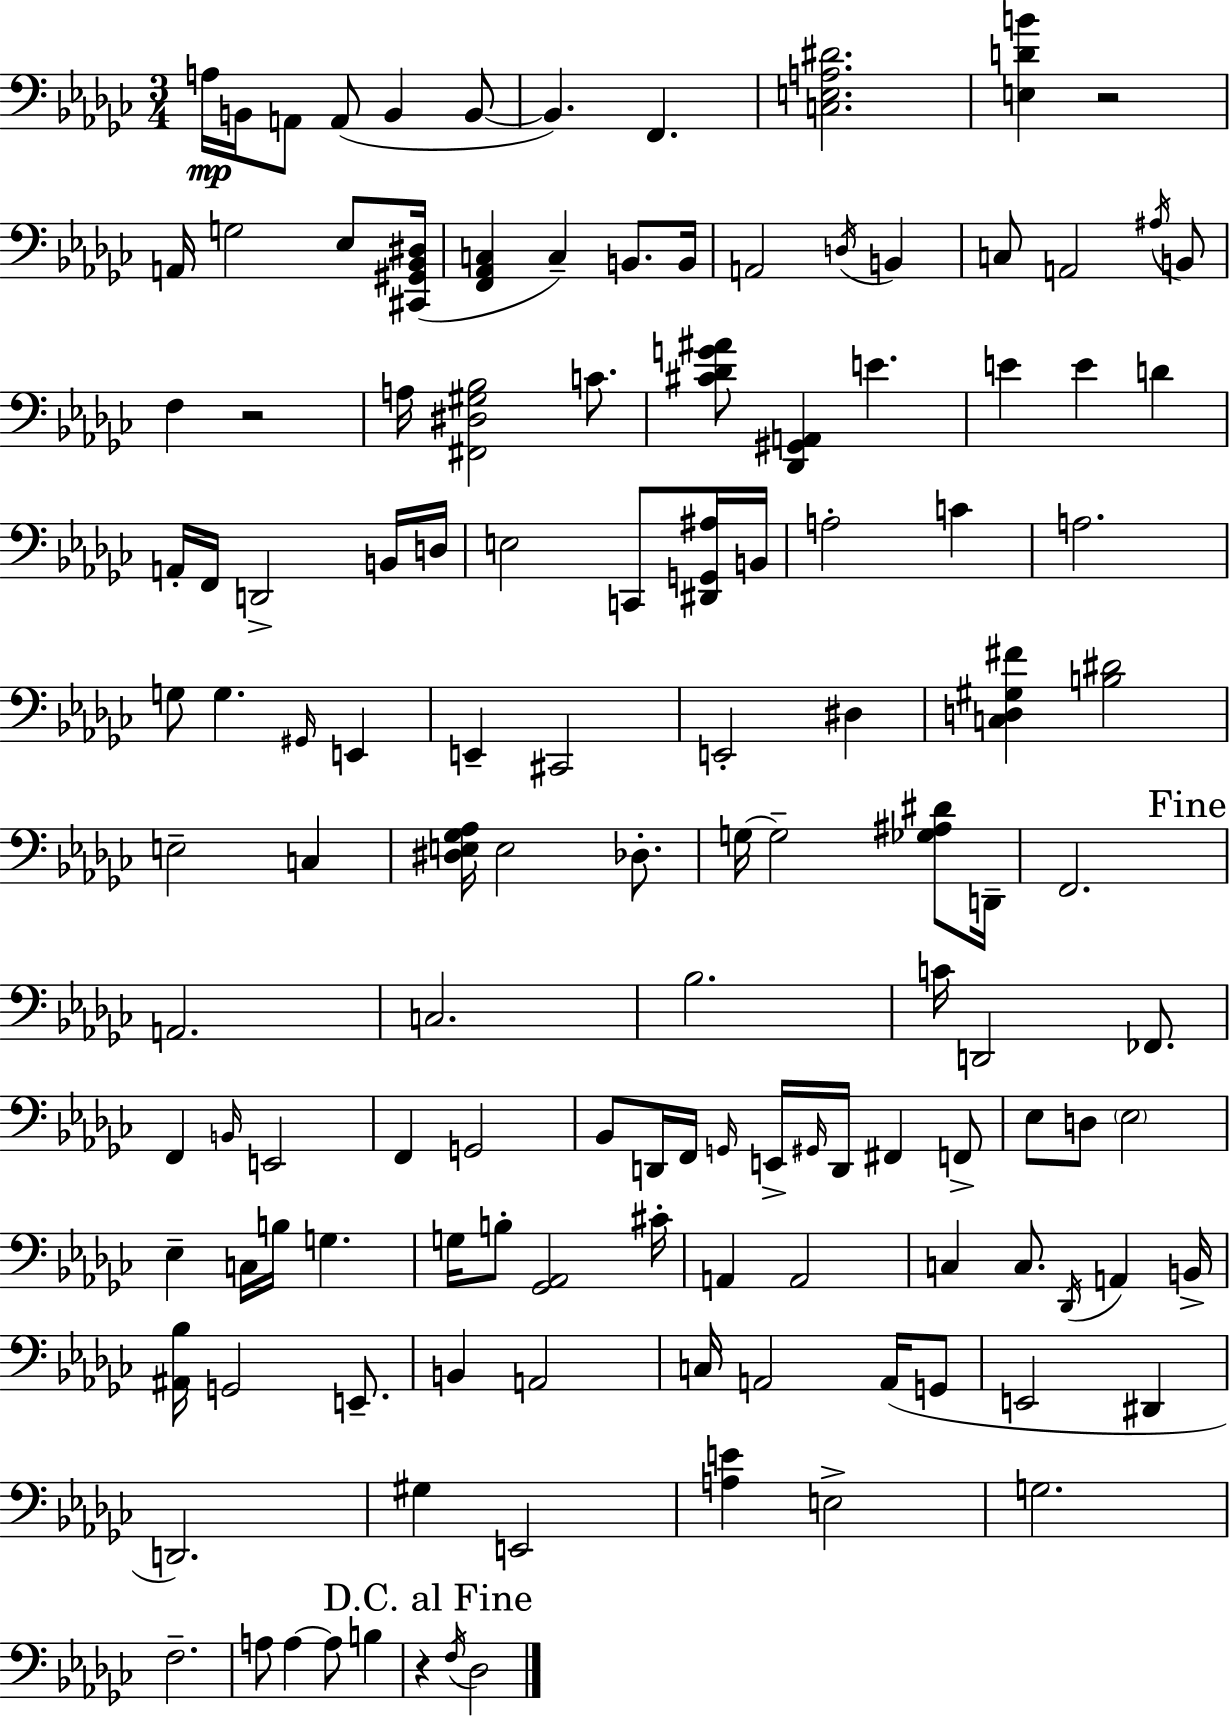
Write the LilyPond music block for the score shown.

{
  \clef bass
  \numericTimeSignature
  \time 3/4
  \key ees \minor
  a16\mp b,16 a,8 a,8( b,4 b,8~ | b,4.) f,4. | <c e a dis'>2. | <e d' b'>4 r2 | \break a,16 g2 ees8 <cis, gis, bes, dis>16( | <f, aes, c>4 c4--) b,8. b,16 | a,2 \acciaccatura { d16 } b,4 | c8 a,2 \acciaccatura { ais16 } b,8 | \break f4 r2 | a16 <fis, dis gis bes>2 c'8. | <cis' des' g' ais'>8 <des, gis, a,>4 e'4. | e'4 e'4 d'4 | \break a,16-. f,16 d,2-> b,16 d16 | e2 c,8 <dis, g, ais>16 b,16 | a2-. c'4 | a2. | \break g8 g4. \grace { gis,16 } e,4 | e,4-- cis,2 | e,2-. dis4 | <c d gis fis'>4 <b dis'>2 | \break e2-- c4 | <dis e ges aes>16 e2 des8.-. | g16~ g2-- <ges ais dis'>8 d,16-- | f,2. | \break \once \override Score.RehearsalMark.break-visibility = #begin-of-line-invisible \once \override Score.RehearsalMark.self-alignment-X = #RIGHT \mark "Fine" a,2. | c2. | bes2. | c'16 d,2 fes,8. | \break f,4 \grace { b,16 } e,2 | f,4 g,2 | bes,8 d,16 f,16 \grace { g,16 } e,16-> \grace { gis,16 } d,16 fis,4 f,8-> | ees8 d8 \parenthesize ees2 | \break ees4-- c16 b16 g4. | g16 b8-. <ges, aes,>2 cis'16-. | a,4 a,2 | c4 c8. \acciaccatura { des,16 } a,4 b,16-> | \break <ais, bes>16 g,2 e,8.-- | b,4 a,2 | c16 a,2 a,16( g,8 | e,2 dis,4 | \break d,2.) | gis4 e,2 | <a e'>4 e2-> | g2. | \break f2.-- | a8 a4~ a8 b4 | r4 \acciaccatura { f16 } des2 | \once \override Score.RehearsalMark.break-visibility = #begin-of-line-invisible \once \override Score.RehearsalMark.self-alignment-X = #RIGHT \mark "D.C. al Fine" \bar "|."
}